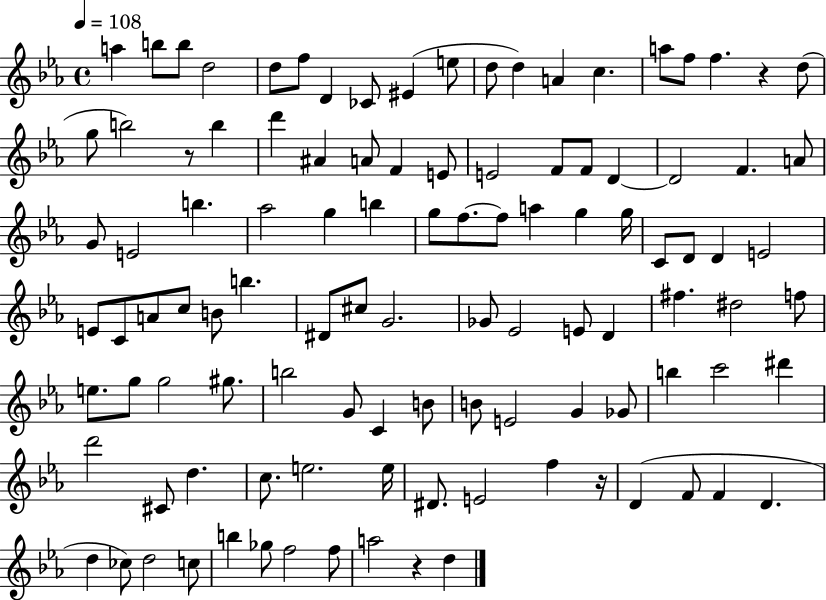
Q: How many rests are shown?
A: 4